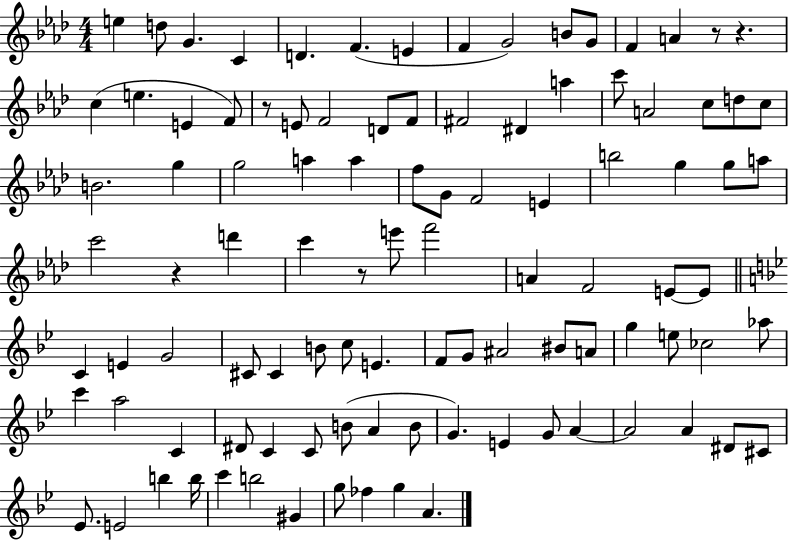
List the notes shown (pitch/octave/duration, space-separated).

E5/q D5/e G4/q. C4/q D4/q. F4/q. E4/q F4/q G4/h B4/e G4/e F4/q A4/q R/e R/q. C5/q E5/q. E4/q F4/e R/e E4/e F4/h D4/e F4/e F#4/h D#4/q A5/q C6/e A4/h C5/e D5/e C5/e B4/h. G5/q G5/h A5/q A5/q F5/e G4/e F4/h E4/q B5/h G5/q G5/e A5/e C6/h R/q D6/q C6/q R/e E6/e F6/h A4/q F4/h E4/e E4/e C4/q E4/q G4/h C#4/e C#4/q B4/e C5/e E4/q. F4/e G4/e A#4/h B#4/e A4/e G5/q E5/e Cb5/h Ab5/e C6/q A5/h C4/q D#4/e C4/q C4/e B4/e A4/q B4/e G4/q. E4/q G4/e A4/q A4/h A4/q D#4/e C#4/e Eb4/e. E4/h B5/q B5/s C6/q B5/h G#4/q G5/e Fb5/q G5/q A4/q.